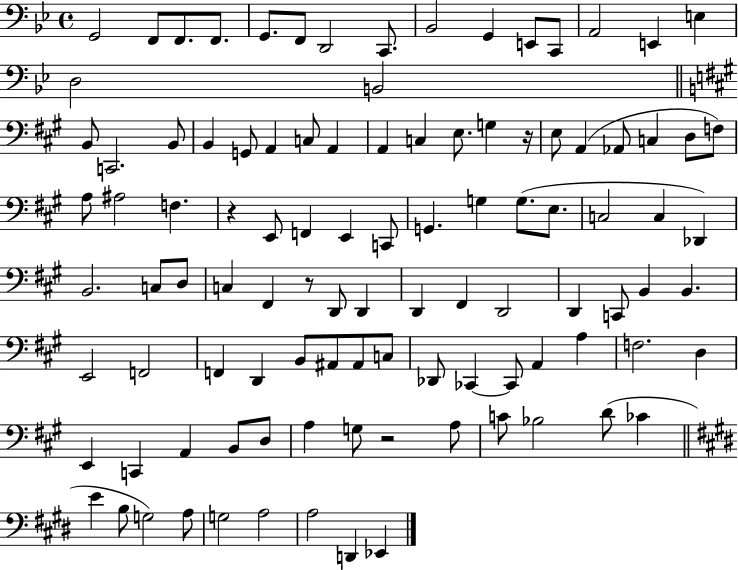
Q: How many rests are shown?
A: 4